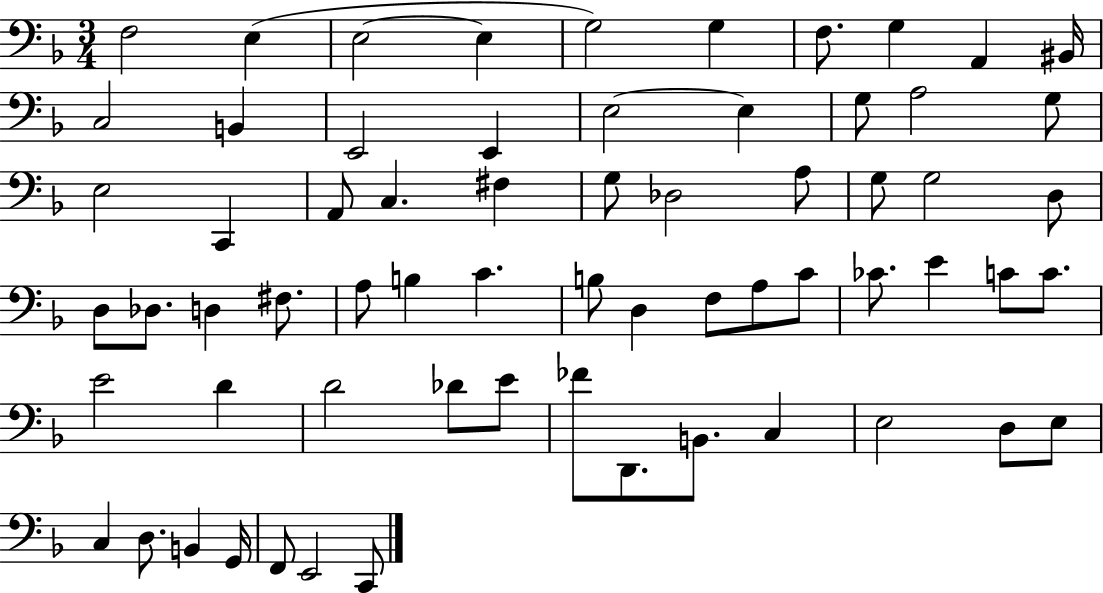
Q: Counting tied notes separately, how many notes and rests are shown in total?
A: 65